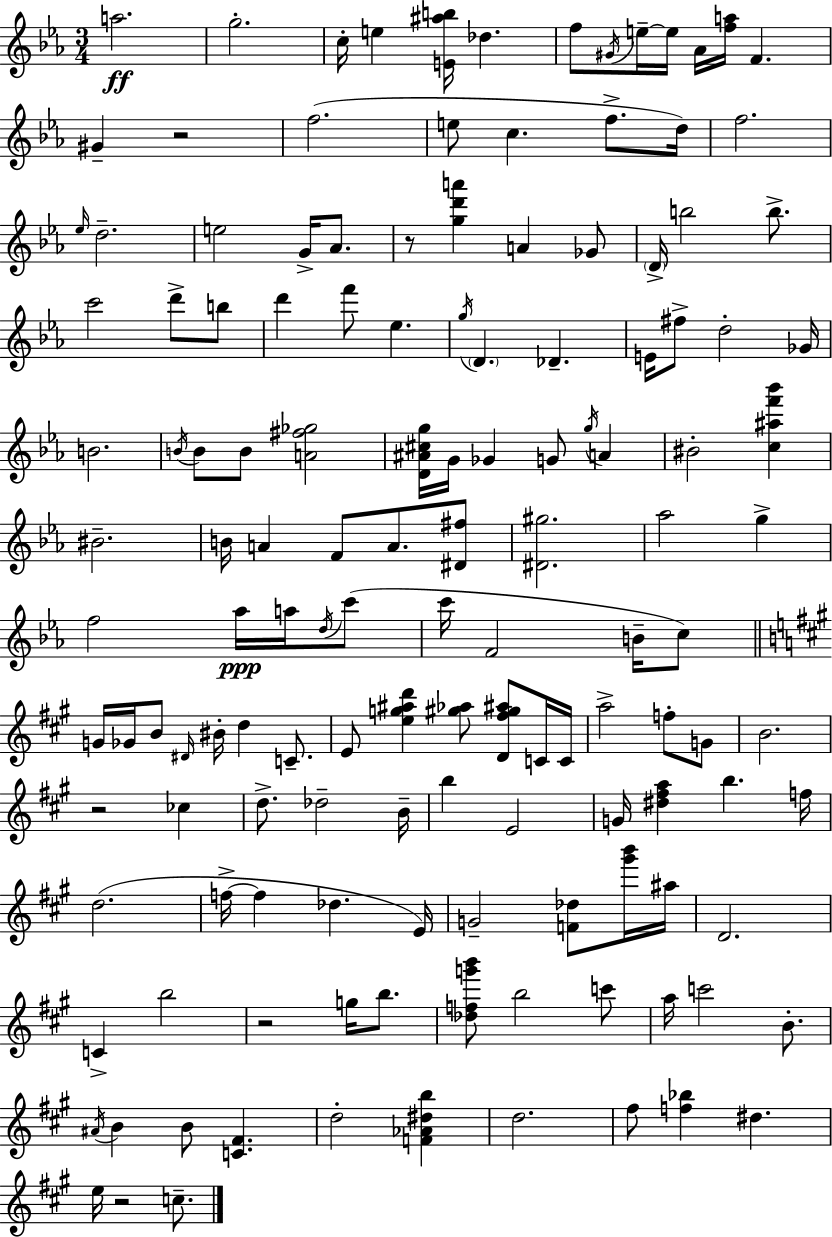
X:1
T:
M:3/4
L:1/8
K:Cm
!ff!=a6 | .g6 | .c/2 =e2 [=E^a=b]/2 _d3 | f {/^G/2} !tenuto!=e/2- =e/2 A/2 [f=a]/2 F3 |
!tenuto!^G2 z4 | (f6 | =e c3 !accent!f3/2 d/2) | f6 |
{e/2} !tenuto!d6 | =e4 !accent!G/2 A3/2 | z [gd'=a']2 =A2 _G | !accent!D/2 =b4 !accent!=b3/2 |
c'4 !accent!d' =b | d'2 f' e3 | {/g/2} D3 !tenuto!_D3 | =E/2 !accent!^f .d4 _G/2 |
=B6 | {/=B/2} =B =B [=A^f_g]4 | [D^A^cg]/2 G/2 _G2 =G {/=g/2} =A2 | .^B4 [c^af'_b']2 |
!tenuto!^B6 | =B/2 =A2 F =A3/2 [^D^f] | [^D^g]6 | a4 !accent!g2 |
f4 !ppp!a/2 =a/2 {/d/2} (c' | c'/2 F4 !tenuto!=B/2 c) ||
K:A
=G/2 _G/2 B {^D/2} .^B/2 =d2 !tenuto!=C3/2 | E [e=g^ad']2 [^g_a] [Df^g^a] =C/2 =C/2 | !accent!a4 .=f =G | B6 |
z4 _c2 | !accent!d3/2 !tenuto!_d4 !tenuto!B/2 | b2 E4 | =G/2 [^dfa]2 b3 =f/2 |
(d6 | !accent!=f/2- =f2 _d3 E/2) | !tenuto!=G4 [=F_d] [^g'b']/2 ^a/2 | D6 |
!accent!=C2 b4 | z4 =g/2 b3/2 | [_d=f=g'b'] b4 =c' | a/2 =c'4 .B3/2 |
{/^A/2} B2 B [=CF]3 | .d4 [=F_A^db]2 | d6 | f [=f_b]2 ^d3 |
e/2 z4 !tenuto!=c3/2 |]